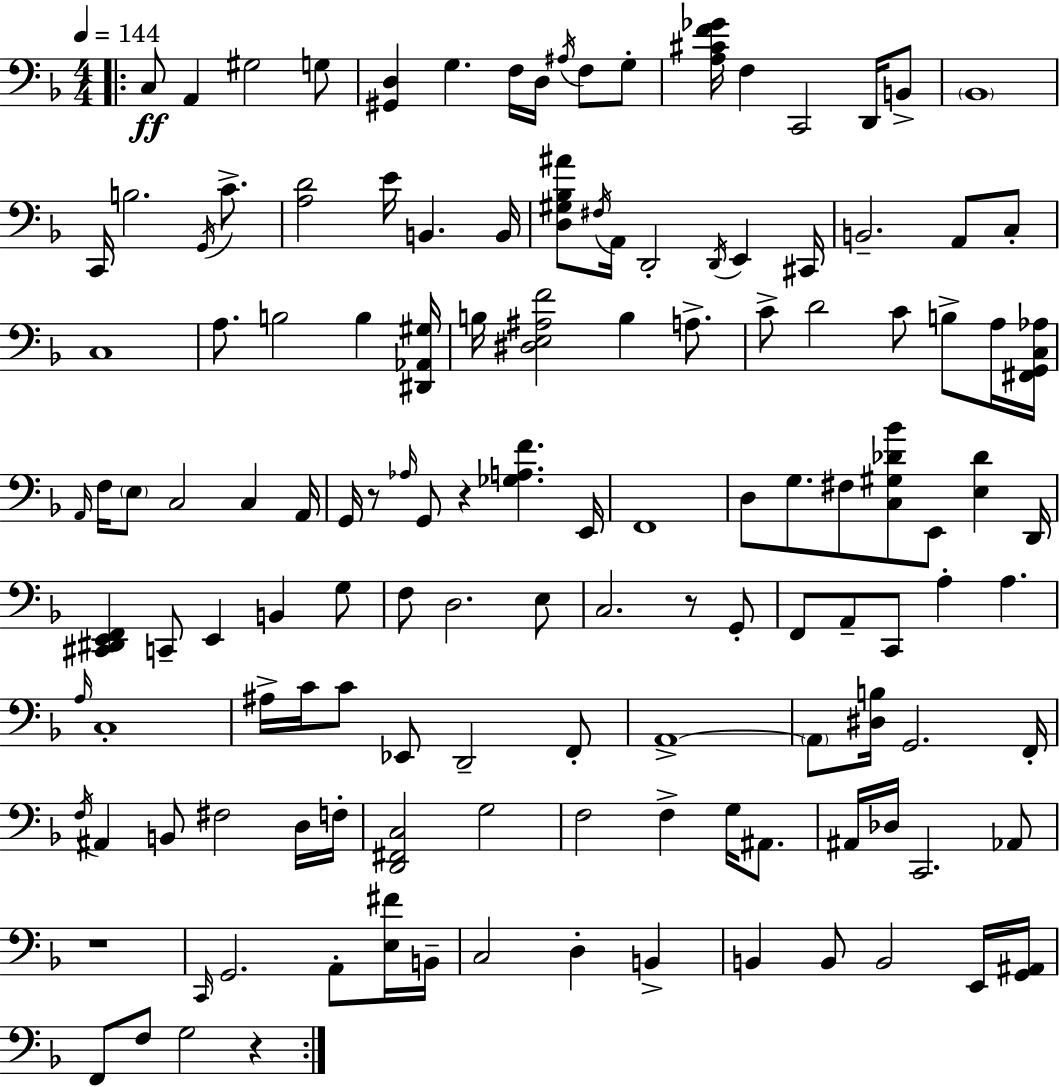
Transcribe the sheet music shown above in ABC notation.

X:1
T:
M:4/4
L:1/8
Q:1/4=144
K:Dm clef=bass
|: !ff!C, A,,2 ^G,4 =G, | [^G,,D,]2 =G,3 F,/2 D,/2 {/^A,/2} F, .=G, | [A,^CF_G]/2 F,2 =C,,4 D,,/2 !accent!=B,, | B,,8 |
C,,/2 =B,6 {/G,,/2} !accent!C3/2 | [A,D]4 E/2 =B,,3 =B,,/2 | [D,^G,B,^A] {/^F,/2} =A,,/2 .D,,4 {/D,,/2} E,,2 ^C,,/2 | !tenuto!=B,,6 A,, .C, |
C,8 | A,3/2 =B,4 =B,2 [^D,,_A,,^G,]/2 | =B,/2 [^D,E,^A,F]4 =B,2 !accent!=A,3/2 | !accent!C D4 C !accent!=B, A,/2 [^F,,G,,C,_A,]/2 |
{A,,/2} F,/2 E, C,4 C,2 A,,/2 | G,,/2 z {_A,/2} G,, z2 [_G,=A,F]3 E,,/2 | F,,8 | D, G,3/2 ^F, [C,^G,_DB] E,, [E,_D]2 =D,,/2 |
[^C,,^D,,E,,F,,]2 !tenuto!=C,, E,,2 =B,,2 G, | F, D,6 E, | C,6 z .G,, | F,, !tenuto!A,, C,, .A,2 A,3 |
{A,/2} .C,8 | !accent!^A,/2 C/2 C _E,, !tenuto!D,,4 .F,, | !accent!A,,8- | A,, [^D,=B,]/2 G,,6 .F,,/2 |
{/F,/2} ^A,,2 =B,, ^F,4 D,/2 .=F,/2 | [D,,^F,,C,]4 G,4 | F,4 !accent!F,2 G,/2 ^A,,3/2 | ^A,,/2 _D,/2 C,,6 _A,, |
z8 | {C,,/2} G,,6 .A,, [E,^F]/2 !tenuto!=B,,/2 | C,4 .D,2 !accent!=B,,2 | =B,,2 =B,, =B,,4 E,,/2 [G,,^A,,]/2 |
F,, F, G,4 z2 :|